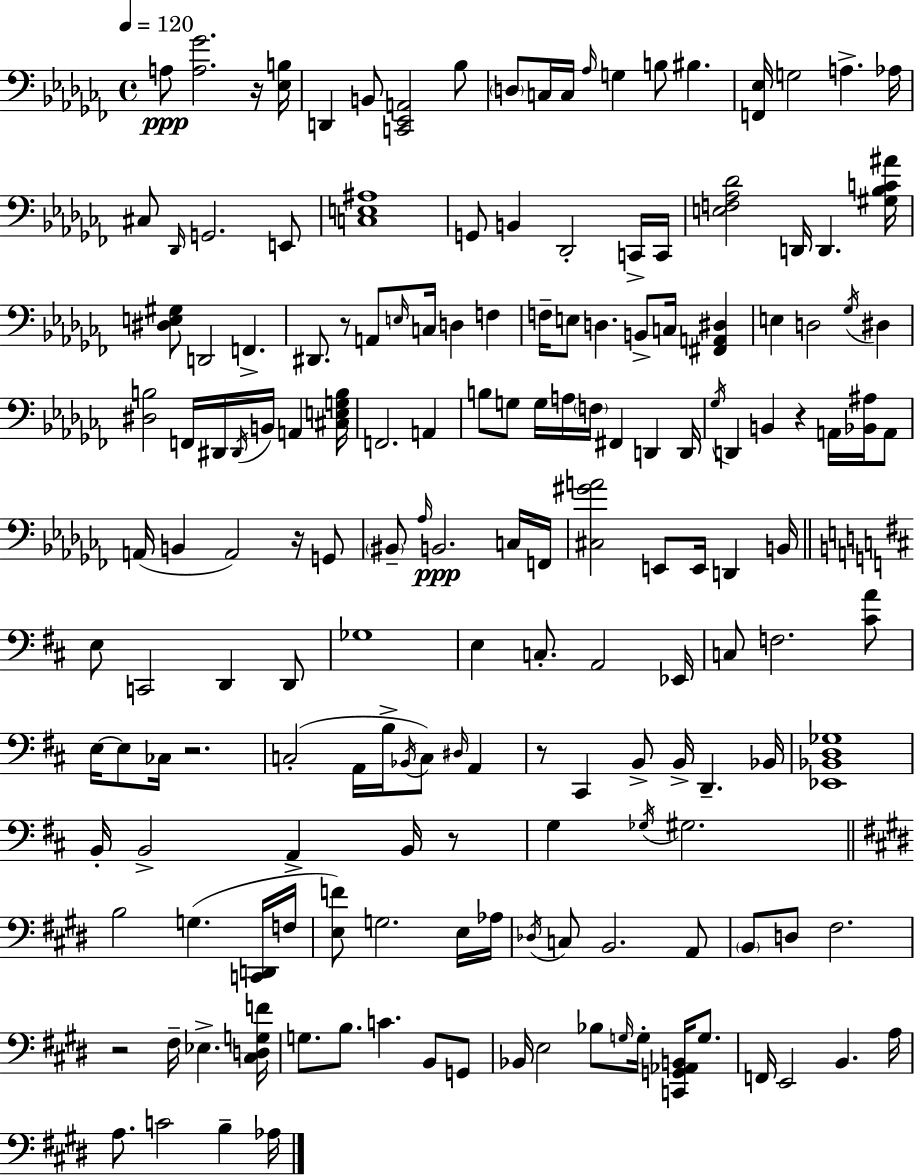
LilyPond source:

{
  \clef bass
  \time 4/4
  \defaultTimeSignature
  \key aes \minor
  \tempo 4 = 120
  a8\ppp <a ges'>2. r16 <ees b>16 | d,4 b,8 <c, ees, a,>2 bes8 | \parenthesize d8 c16 c16 \grace { aes16 } g4 b8 bis4. | <f, ees>16 g2 a4.-> aes16 | \break cis8 \grace { des,16 } g,2. e,8 | <c e ais>1 | g,8 b,4 des,2-. c,16-> c,16 | <e f aes des'>2 d,16 d,4. <gis bes c' ais'>16 | \break <dis e gis>8 d,2 f,4.-> | dis,8. r8 a,8 \grace { e16 } c16 d4 f4 | f16-- e8 d4. b,8-> c16 <fis, a, dis>4 | e4 d2 \acciaccatura { ges16 } dis4 | \break <dis b>2 f,16 dis,16 \acciaccatura { dis,16 } b,16 a,4 <cis e g b>16 | f,2. a,4 | b8 g8 g16 a16 \parenthesize f16 fis,4 d,4 d,16 | \acciaccatura { ges16 } d,4 b,4 r4 a,16 <bes, ais>16 a,8 | \break a,16( b,4 a,2) r16 g,8 | \parenthesize bis,8-- \grace { aes16 } b,2.\ppp c16 f,16 | <cis gis' a'>2 e,8 e,16 d,4 b,16 | \bar "||" \break \key d \major e8 c,2 d,4 d,8 | ges1 | e4 c8.-. a,2 ees,16 | c8 f2. <cis' a'>8 | \break e16~ e8 ces16 r2. | c2-.( a,16 b16-> \acciaccatura { bes,16 } c8) \grace { dis16 } a,4 | r8 cis,4 b,8-> b,16-> d,4.-- bes,16 | <ees, bes, d ges>1 | \break b,16-. b,2-> a,4-> b,16 r8 | g4 \acciaccatura { ges16 } gis2. | \bar "||" \break \key e \major b2 g4.( <c, d,>16 f16 | <e f'>8) g2. e16 aes16 | \acciaccatura { des16 } c8 b,2. a,8 | \parenthesize b,8 d8 fis2. | \break r2 fis16-- ees4.-> <cis d g f'>16 | g8. b8. c'4. b,8 g,8 | bes,16 e2 bes8 \grace { g16 } g16-. <c, g, aes, b,>16 g8. | f,16 e,2 b,4. a16 | \break a8. c'2 b4-- aes16 | \bar "|."
}